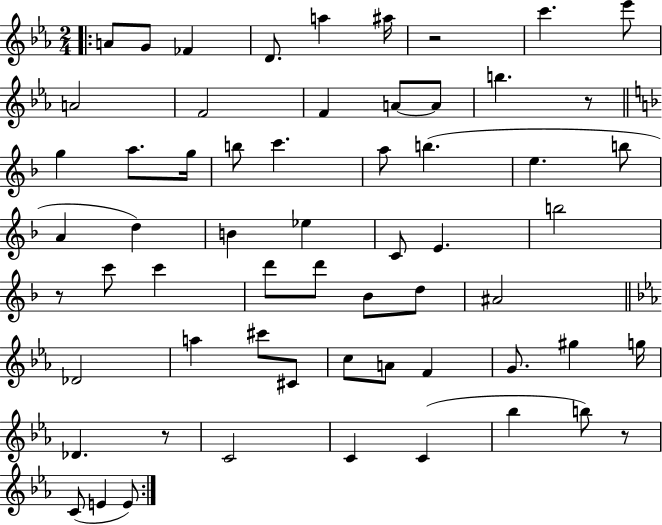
{
  \clef treble
  \numericTimeSignature
  \time 2/4
  \key ees \major
  \repeat volta 2 { \bar ".|:" a'8 g'8 fes'4 | d'8. a''4 ais''16 | r2 | c'''4. ees'''8 | \break a'2 | f'2 | f'4 a'8~ a'8 | b''4. r8 | \break \bar "||" \break \key f \major g''4 a''8. g''16 | b''8 c'''4. | a''8 b''4.( | e''4. b''8 | \break a'4 d''4) | b'4 ees''4 | c'8 e'4. | b''2 | \break r8 c'''8 c'''4 | d'''8 d'''8 bes'8 d''8 | ais'2 | \bar "||" \break \key c \minor des'2 | a''4 cis'''8 cis'8 | c''8 a'8 f'4 | g'8. gis''4 g''16 | \break des'4. r8 | c'2 | c'4 c'4( | bes''4 b''8) r8 | \break c'8( e'4 e'8) | }
}